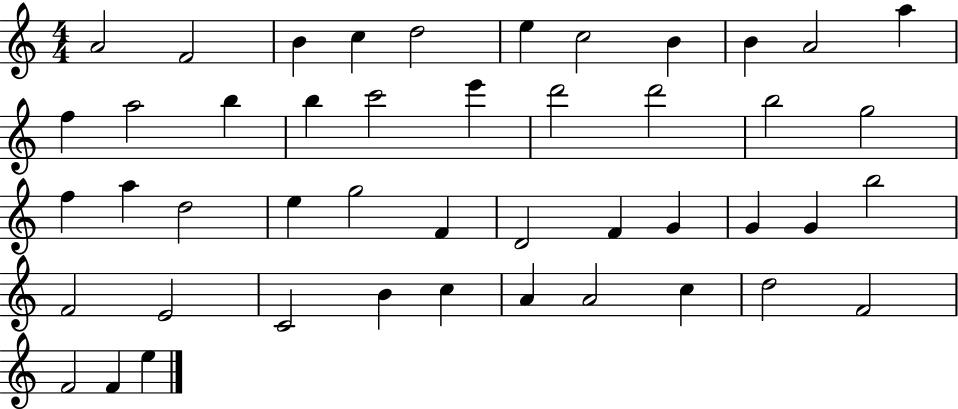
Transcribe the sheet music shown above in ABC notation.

X:1
T:
M:4/4
L:1/8
K:C
A4 F4 | B2 c2 d4 | e2 c4 B2 | B2 A4 a2 |
f2 a4 b2 | b2 c'4 e'2 | d'4 d'4 | b4 g4 |
f2 a2 d4 | e2 g4 F2 | D4 F2 G2 | G2 G2 b4 |
F4 E4 | C4 B2 c2 | A2 A4 c2 | d4 F4 |
F4 F2 e2 |]